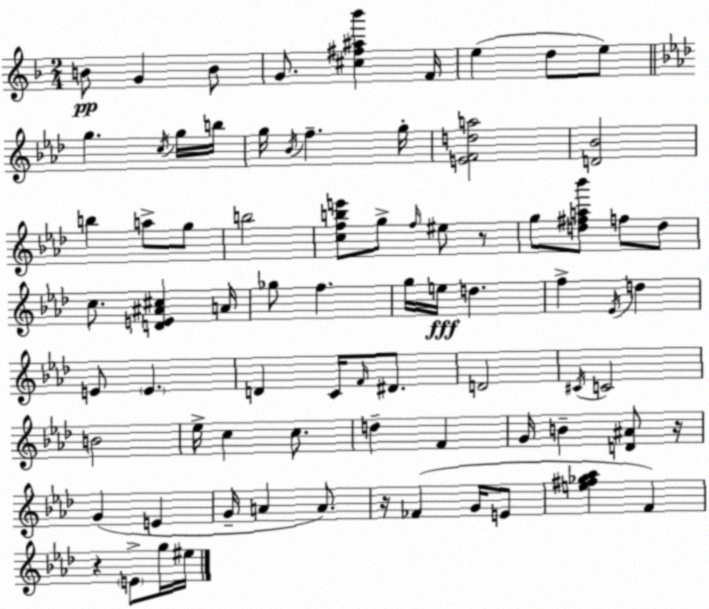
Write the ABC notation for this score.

X:1
T:
M:2/4
L:1/8
K:F
!pp!=B G2 =B | G3/2 [^c^f^ab']2 =F/2 | (e2 d e) ||
K:Ab
g3 {/c/2} g/2 =b/2 | g/2 {/B/2} !tenuto!f3 .g/2 | [=EF=d=a]4 | [=DB]4 |
=b2 !accent!=a g | =b4 | [cf=b=e'] !accent!g {f/2} ^e z | g [=d^f=ab'] =f =d |
c3/2 [=D=E^A^c]2 =A/2 | _g f3 | g/2 !fff!=e/2 =d3 | !accent!f2 {/E/2} =d2 |
=E =E3 | =D2 C/2 {F/2} ^D3/2 | =D4 | {/^C/2} =C4 |
=B4 | !accent!e/2 c2 c3/2 | !tenuto!=d2 F2 | G/2 !tenuto!=B2 [=D^A] z/2 |
(G2 =E2 | !tenuto!G/2 =A2 =A3/2) | z/2 (_F2 G/2 =E | [=e^f_ga]2 =F2) |
z2 !accent!=E g/2 ^e/2 |]